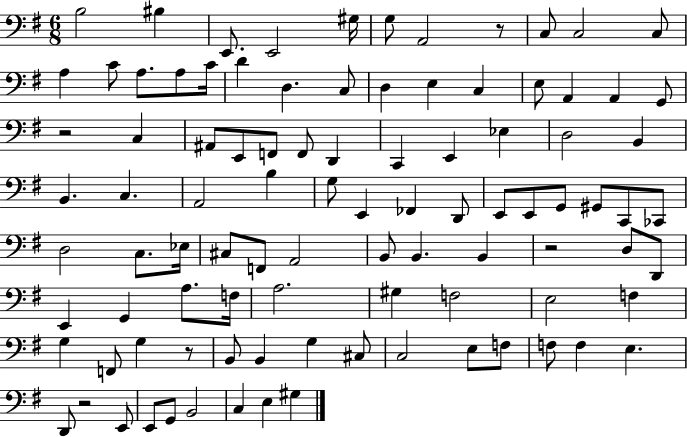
{
  \clef bass
  \numericTimeSignature
  \time 6/8
  \key g \major
  b2 bis4 | e,8. e,2 gis16 | g8 a,2 r8 | c8 c2 c8 | \break a4 c'8 a8. a8 c'16 | d'4 d4. c8 | d4 e4 c4 | e8 a,4 a,4 g,8 | \break r2 c4 | ais,8 e,8 f,8 f,8 d,4 | c,4 e,4 ees4 | d2 b,4 | \break b,4. c4. | a,2 b4 | g8 e,4 fes,4 d,8 | e,8 e,8 g,8 gis,8 c,8 ces,8 | \break d2 c8. ees16 | cis8 f,8 a,2 | b,8 b,4. b,4 | r2 d8 d,8 | \break e,4 g,4 a8. f16 | a2. | gis4 f2 | e2 f4 | \break g4 f,8 g4 r8 | b,8 b,4 g4 cis8 | c2 e8 f8 | f8 f4 e4. | \break d,8 r2 e,8 | e,8 g,8 b,2 | c4 e4 gis4 | \bar "|."
}